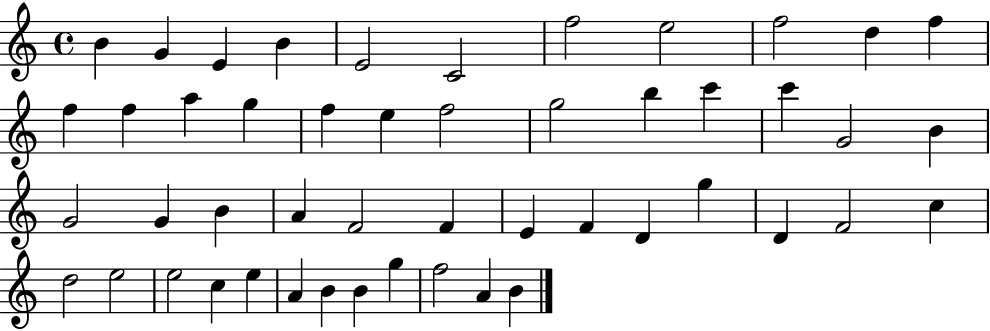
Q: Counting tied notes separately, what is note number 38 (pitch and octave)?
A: D5